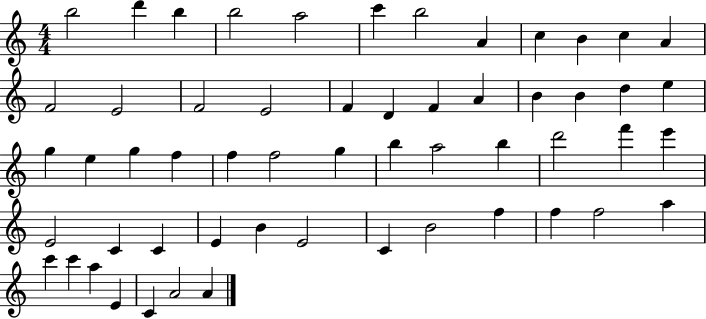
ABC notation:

X:1
T:
M:4/4
L:1/8
K:C
b4 d'2 b2 | b4 a4 | c'2 b4 A2 | c2 B2 c2 A2 |
F4 E4 | F4 E4 | F2 D2 F2 A2 | B2 B2 d2 e2 |
g2 e2 g2 f2 | f2 f4 g2 | b2 a4 b2 | d'4 f'2 e'2 |
E4 C2 C2 | E2 B2 E4 | C2 B4 f2 | f2 f4 a2 |
c'2 c'2 a2 E2 | C2 A4 A2 |]